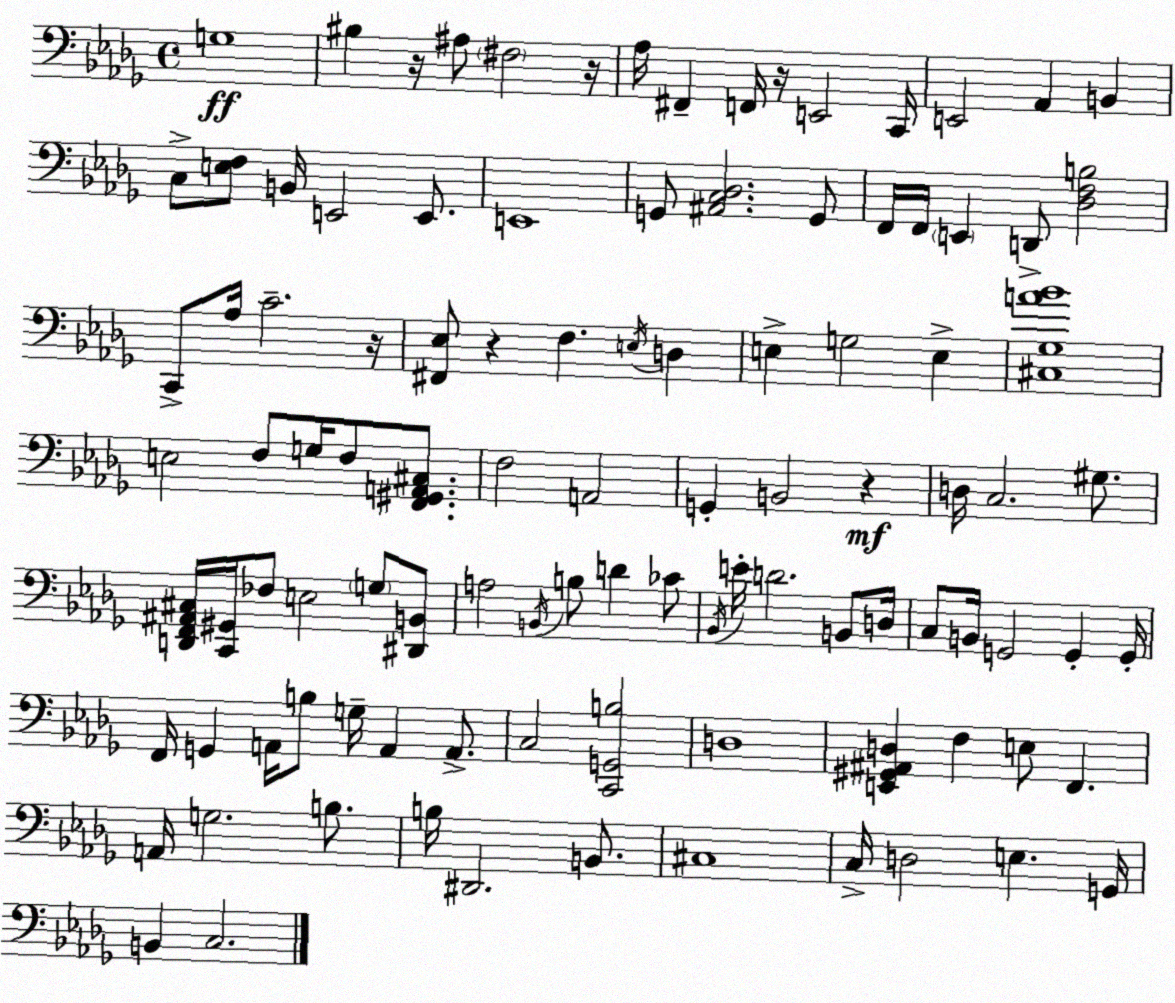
X:1
T:
M:C
L:1/8
K:Bbm clef=bass
!ff!=G,8 | ^B,2 z/2 ^A, ^F,4 z/2 | A,/2 !tenuto!^F,,2 =F,,/2 z/2 =E,,4 C,,/2 | =E,,4 A,,2 =B,,2 |
!accent!C, [=E,F,] =B,,/2 =E,,4 =E,,3/2 | =E,,8 | =G,, [^A,,C,D,]6 =G,, | F,,/2 F,,/2 =E,,2 !accent!=D,, [_D,F,=B,]4 |
!accent!C,, A,/2 !tenuto!C6 z/2 | [^F,,E,] z2 =F,3 {/=E,/2} =D,2 | !accent!=E,2 =G,4 !accent!=E,2 | [^C,G,=AB]8 |
=E,4 F, =G,/2 F, [F,,^G,,=A,,^C,]3/2 | F,4 =A,,4 | .=G,,2 =B,,4 !mf!z2 | =D,/2 C,6 ^G,3/2 |
[=D,,F,,^A,,^C,]/2 [=C,,^G,,]/2 _F, =E,4 =G, [^D,,=B,,] | =A,4 {/=B,,/2} =B, =D2 _C | {/B,,/2} .=E/2 =D6 =B,, =D,/2 | C, =B,,/2 =G,,4 .=G,,2 .=G,,/2 |
F,,/2 =G,,2 =A,,/2 =B, !tenuto!=G,/2 =A,,2 !accent!=A,,3/2 | C,4 [C,,=G,,=B,]4 | =D,8 | [=E,,^G,,^A,,=D,]2 F,2 =E, F,,3 |
=A,,/2 =G,6 =B,3/2 | =B,/2 ^D,,6 =B,,3/2 | ^C,8 | !accent!C,/2 =D,4 =E,3 =G,,/2 |
=B,,2 C,6 |]